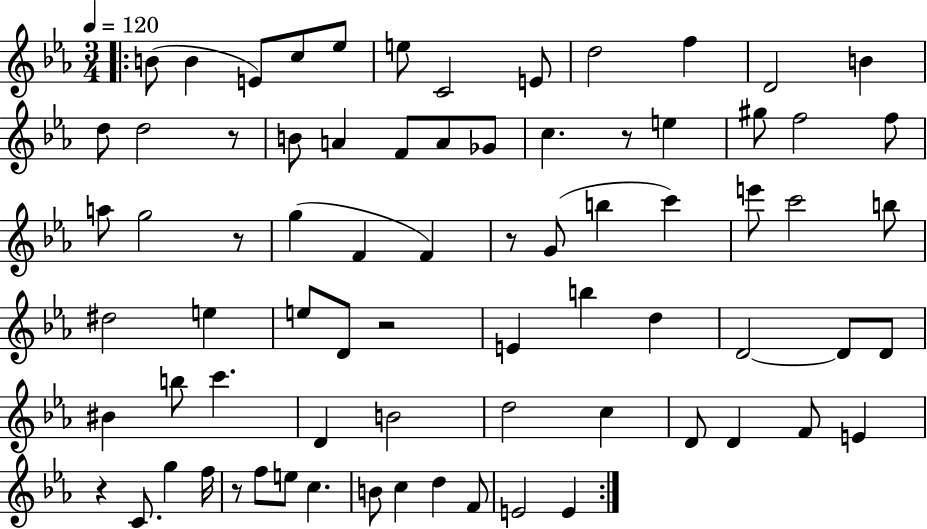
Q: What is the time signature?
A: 3/4